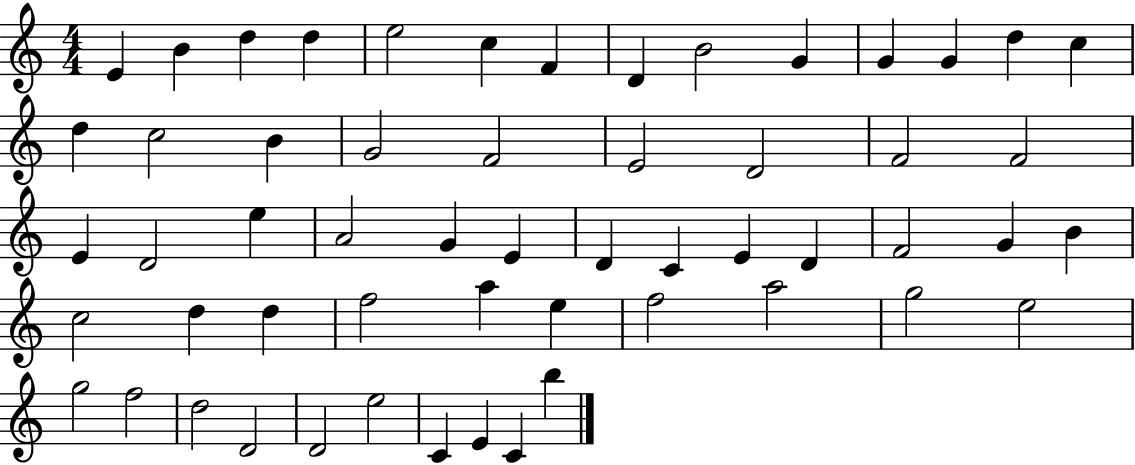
{
  \clef treble
  \numericTimeSignature
  \time 4/4
  \key c \major
  e'4 b'4 d''4 d''4 | e''2 c''4 f'4 | d'4 b'2 g'4 | g'4 g'4 d''4 c''4 | \break d''4 c''2 b'4 | g'2 f'2 | e'2 d'2 | f'2 f'2 | \break e'4 d'2 e''4 | a'2 g'4 e'4 | d'4 c'4 e'4 d'4 | f'2 g'4 b'4 | \break c''2 d''4 d''4 | f''2 a''4 e''4 | f''2 a''2 | g''2 e''2 | \break g''2 f''2 | d''2 d'2 | d'2 e''2 | c'4 e'4 c'4 b''4 | \break \bar "|."
}